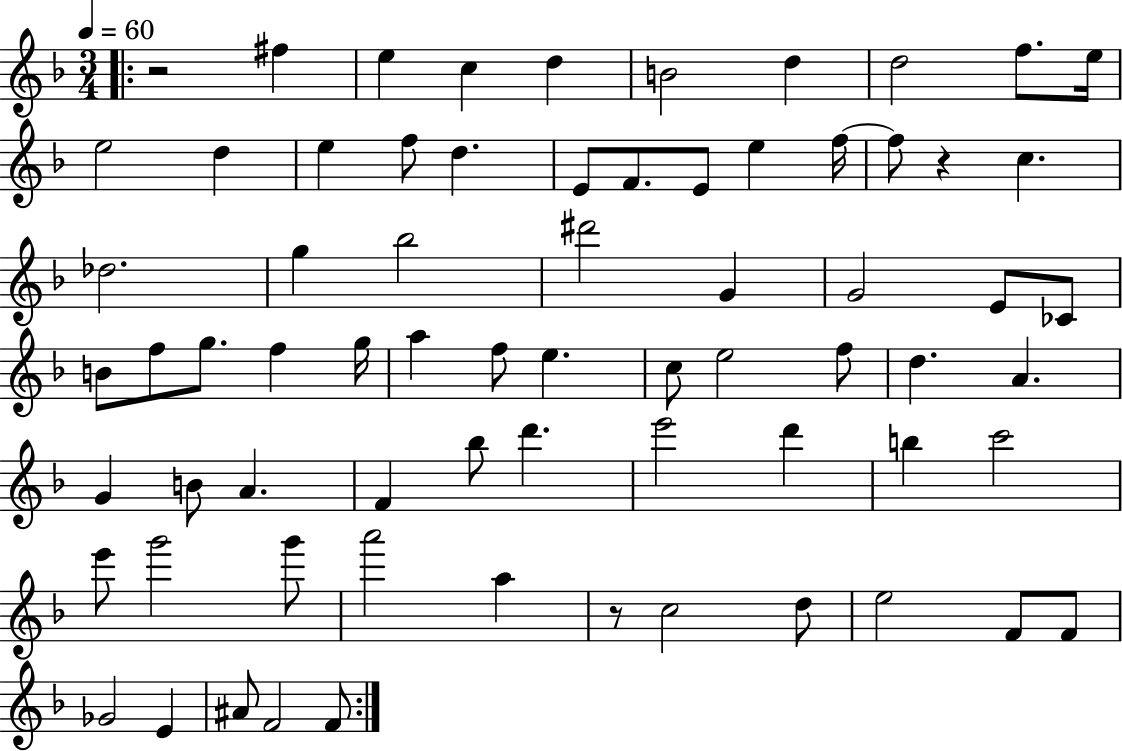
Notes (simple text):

R/h F#5/q E5/q C5/q D5/q B4/h D5/q D5/h F5/e. E5/s E5/h D5/q E5/q F5/e D5/q. E4/e F4/e. E4/e E5/q F5/s F5/e R/q C5/q. Db5/h. G5/q Bb5/h D#6/h G4/q G4/h E4/e Cb4/e B4/e F5/e G5/e. F5/q G5/s A5/q F5/e E5/q. C5/e E5/h F5/e D5/q. A4/q. G4/q B4/e A4/q. F4/q Bb5/e D6/q. E6/h D6/q B5/q C6/h E6/e G6/h G6/e A6/h A5/q R/e C5/h D5/e E5/h F4/e F4/e Gb4/h E4/q A#4/e F4/h F4/e